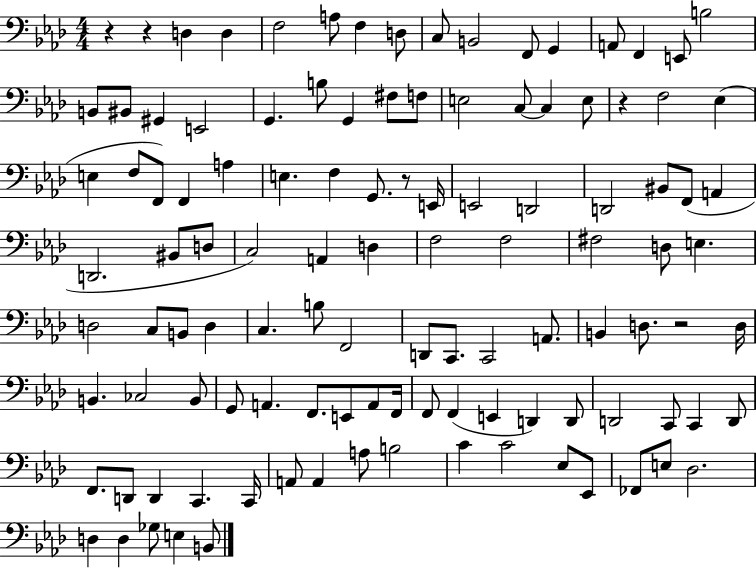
R/q R/q D3/q D3/q F3/h A3/e F3/q D3/e C3/e B2/h F2/e G2/q A2/e F2/q E2/e B3/h B2/e B#2/e G#2/q E2/h G2/q. B3/e G2/q F#3/e F3/e E3/h C3/e C3/q E3/e R/q F3/h Eb3/q E3/q F3/e F2/e F2/q A3/q E3/q. F3/q G2/e. R/e E2/s E2/h D2/h D2/h B#2/e F2/e A2/q D2/h. B#2/e D3/e C3/h A2/q D3/q F3/h F3/h F#3/h D3/e E3/q. D3/h C3/e B2/e D3/q C3/q. B3/e F2/h D2/e C2/e. C2/h A2/e. B2/q D3/e. R/h D3/s B2/q. Cb3/h B2/e G2/e A2/q. F2/e. E2/e A2/e F2/s F2/e F2/q E2/q D2/q D2/e D2/h C2/e C2/q D2/e F2/e. D2/e D2/q C2/q. C2/s A2/e A2/q A3/e B3/h C4/q C4/h Eb3/e Eb2/e Fb2/e E3/e Db3/h. D3/q D3/q Gb3/e E3/q B2/e